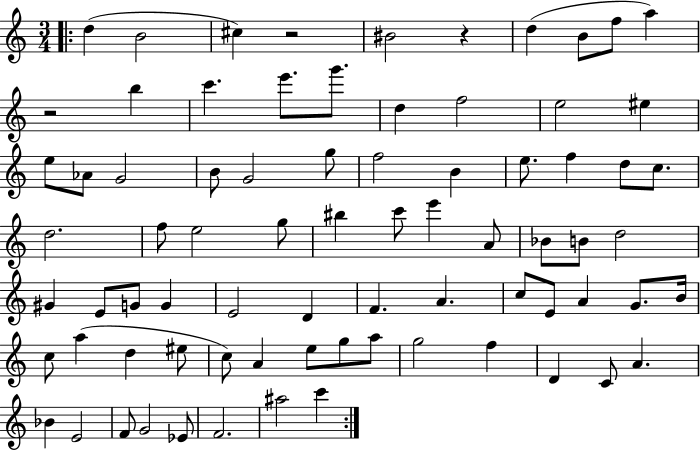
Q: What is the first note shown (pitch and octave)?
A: D5